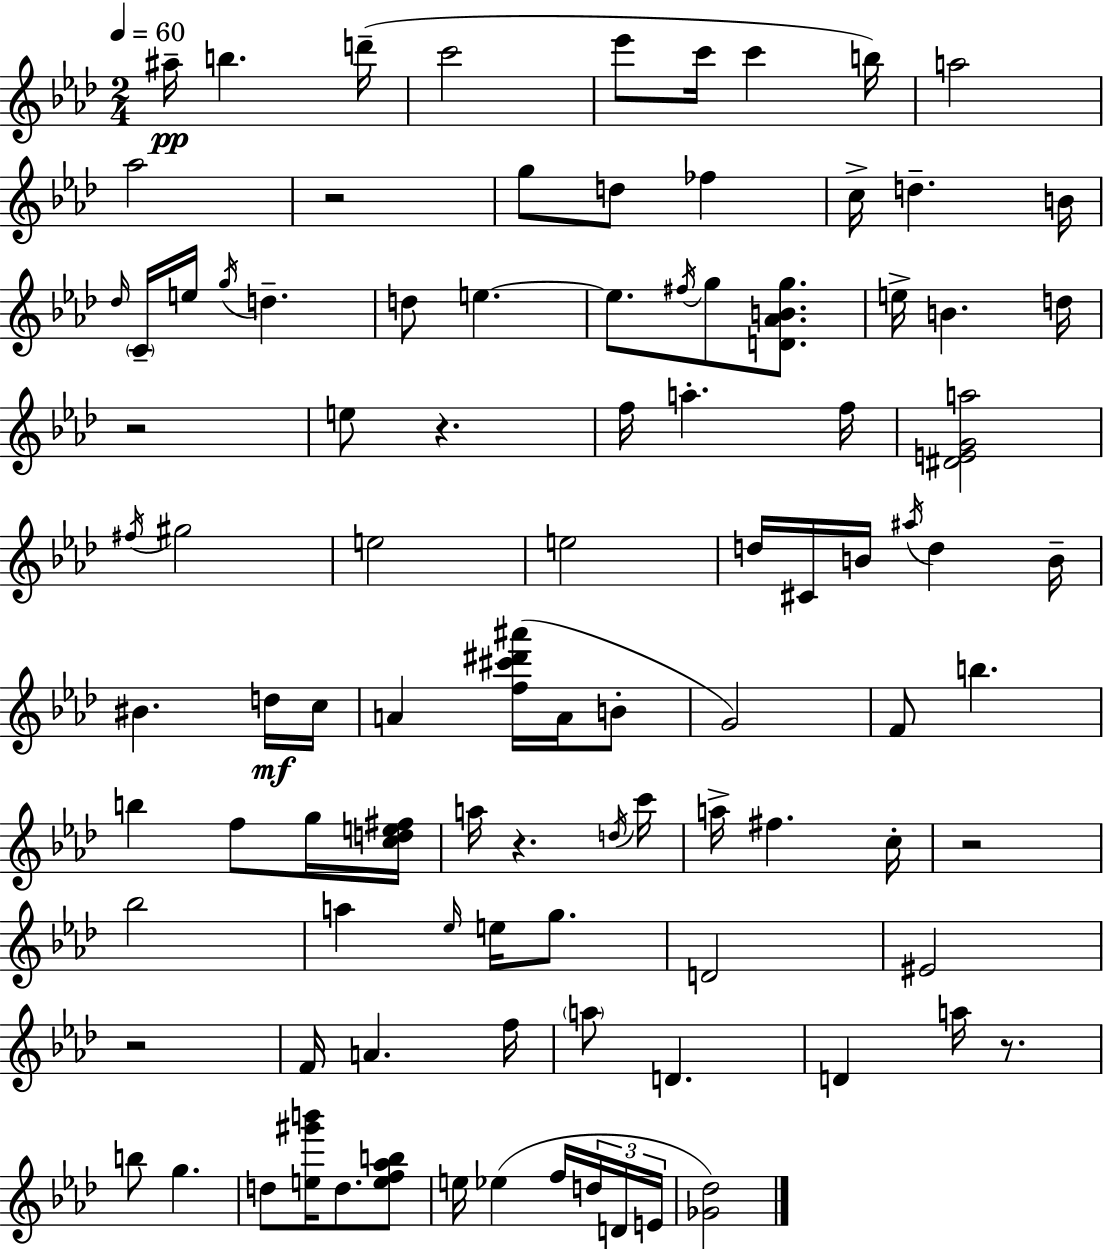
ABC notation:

X:1
T:
M:2/4
L:1/8
Q:1/4=60
K:Ab
!pp!!tenuto!^a/2 =b3 (!tenuto!=d'/2 | c'4 | e' c'/2 c'2 =b/2) | =a4 |
a4 | z4 | g =d _f2 | !accent!c/2 !tenuto!=d3 =B/2 |
{d/2} !tenuto!C/2 =e/2 {/g/2} !tenuto!=d3 | =d =e3- | =e3/2 {/^f/2} g [=DA=Bg]3/2 | !accent!=e/2 =B3 =d/2 |
z4 | =e z3 | f/2 .=a3 f/2 | [^D=EG=a]4 |
{/^f/2} ^g4 | =e4 | =e4 | =d/2 ^C/2 =B/2 {/^a/2} =d2 !tenuto!=B/2 |
^B3 !mf!=d/2 c/2 | =A2 ([f^c'^d'^a']/2 =A/2 .=B | G4) | F =b3 |
=b2 f g/2 [c=d=e^f]/2 | =a/2 z3 {/=d/2} c'/2 | !accent!=a/2 ^f3 .c/2 | z4 |
b4 | =a2 {e/2} =e/2 g3/2 | =D4 | ^E4 |
z4 | F/2 =A3 f/2 | =a =D3 | =D2 =a/2 z3/2 |
=b g3 | =d [=e^g'=b']/2 =d3/2 [=efa=b] | =e/2 (_e2 f/2 (3=d/2 =D/2 =E/2 | [_Gd]4) |]